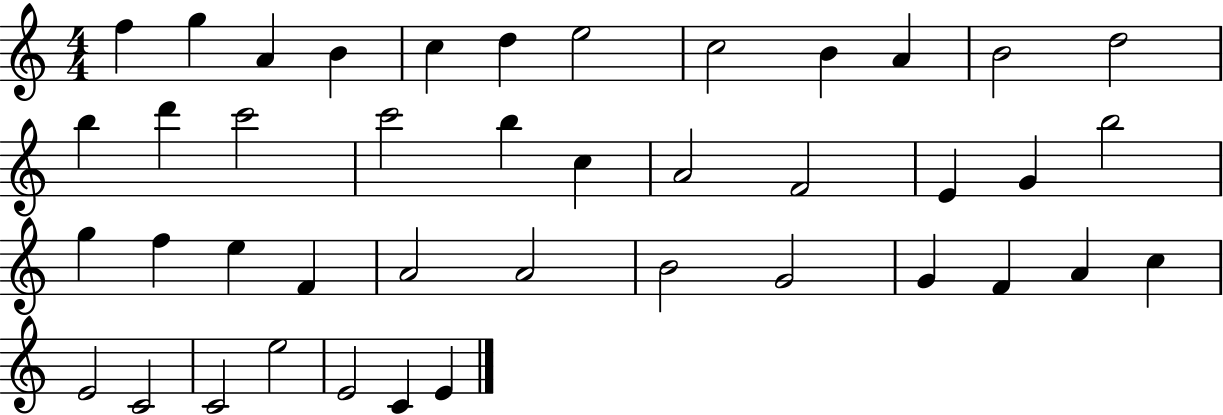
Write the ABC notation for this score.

X:1
T:
M:4/4
L:1/8
K:C
f2 g2 A2 B2 | c2 d2 e4 | c4 B2 A2 | B4 d4 |
b2 d'2 c'4 | c'4 b2 c2 | A4 F4 | E2 G2 b4 |
g2 f2 e2 F2 | A4 A4 | B4 G4 | G2 F2 A2 c2 |
E4 C4 | C4 e4 | E4 C2 E2 |]